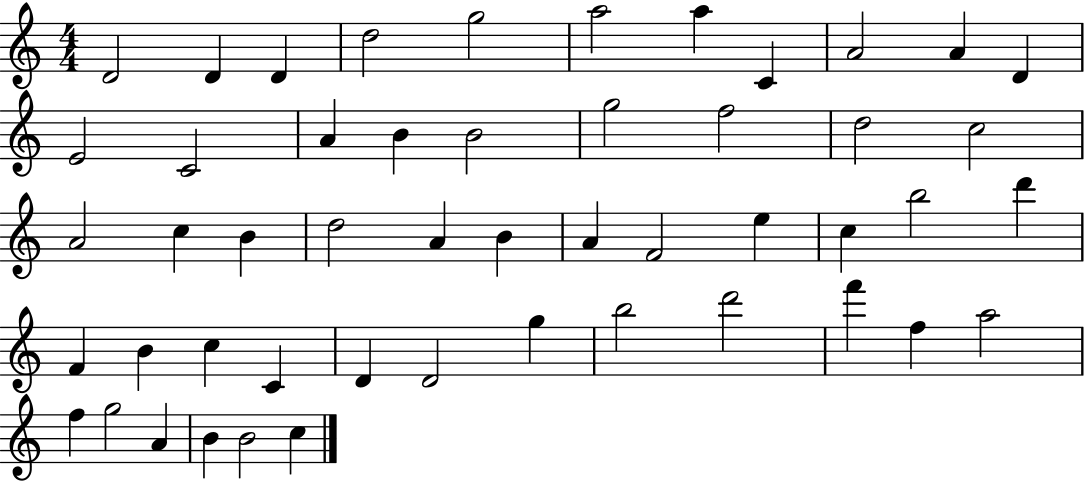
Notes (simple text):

D4/h D4/q D4/q D5/h G5/h A5/h A5/q C4/q A4/h A4/q D4/q E4/h C4/h A4/q B4/q B4/h G5/h F5/h D5/h C5/h A4/h C5/q B4/q D5/h A4/q B4/q A4/q F4/h E5/q C5/q B5/h D6/q F4/q B4/q C5/q C4/q D4/q D4/h G5/q B5/h D6/h F6/q F5/q A5/h F5/q G5/h A4/q B4/q B4/h C5/q